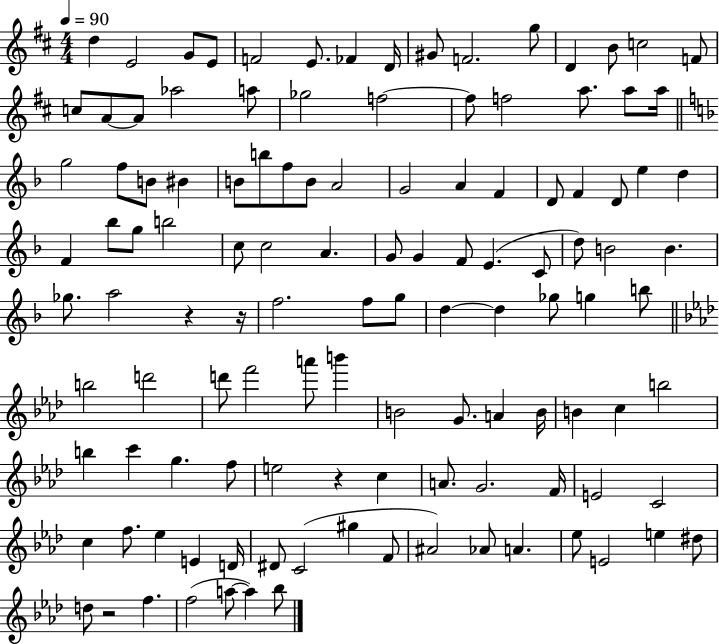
D5/q E4/h G4/e E4/e F4/h E4/e. Fb4/q D4/s G#4/e F4/h. G5/e D4/q B4/e C5/h F4/e C5/e A4/e A4/e Ab5/h A5/e Gb5/h F5/h F5/e F5/h A5/e. A5/e A5/s G5/h F5/e B4/e B#4/q B4/e B5/e F5/e B4/e A4/h G4/h A4/q F4/q D4/e F4/q D4/e E5/q D5/q F4/q Bb5/e G5/e B5/h C5/e C5/h A4/q. G4/e G4/q F4/e E4/q. C4/e D5/e B4/h B4/q. Gb5/e. A5/h R/q R/s F5/h. F5/e G5/e D5/q D5/q Gb5/e G5/q B5/e B5/h D6/h D6/e F6/h A6/e B6/q B4/h G4/e. A4/q B4/s B4/q C5/q B5/h B5/q C6/q G5/q. F5/e E5/h R/q C5/q A4/e. G4/h. F4/s E4/h C4/h C5/q F5/e. Eb5/q E4/q D4/s D#4/e C4/h G#5/q F4/e A#4/h Ab4/e A4/q. Eb5/e E4/h E5/q D#5/e D5/e R/h F5/q. F5/h A5/e A5/q Bb5/e